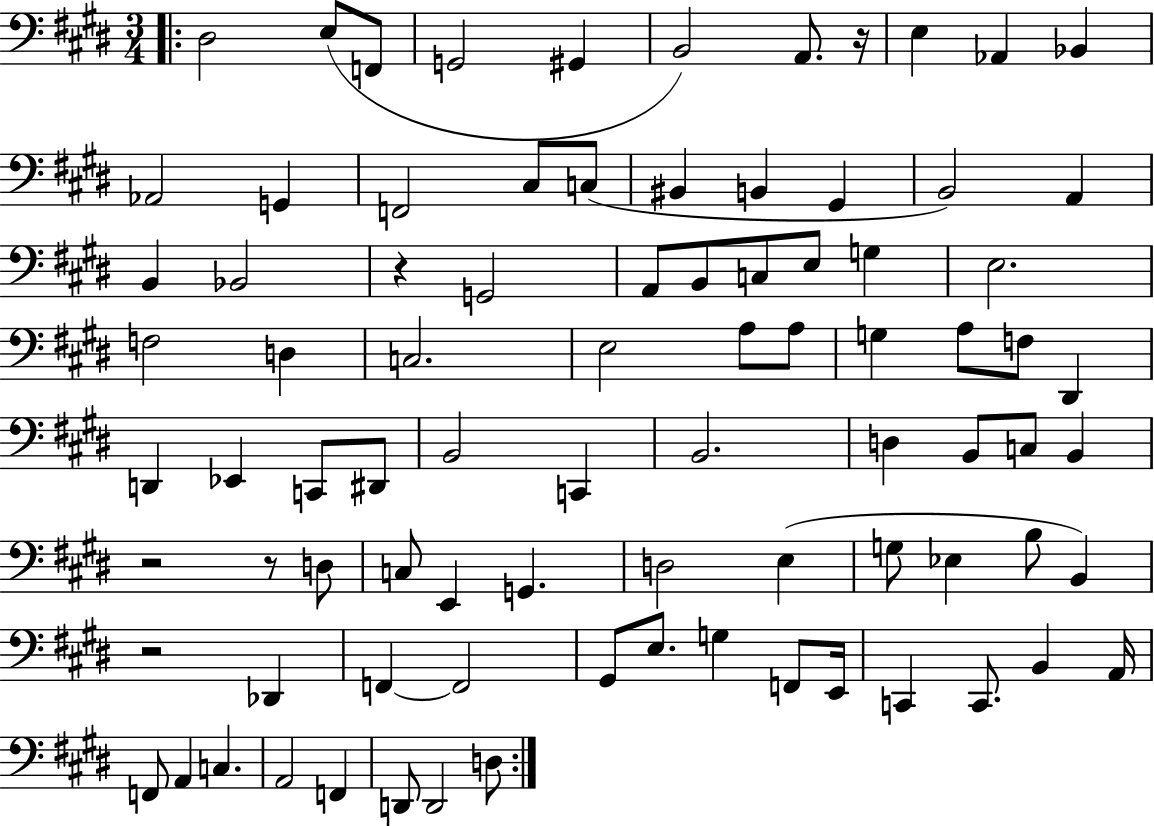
D#3/h E3/e F2/e G2/h G#2/q B2/h A2/e. R/s E3/q Ab2/q Bb2/q Ab2/h G2/q F2/h C#3/e C3/e B#2/q B2/q G#2/q B2/h A2/q B2/q Bb2/h R/q G2/h A2/e B2/e C3/e E3/e G3/q E3/h. F3/h D3/q C3/h. E3/h A3/e A3/e G3/q A3/e F3/e D#2/q D2/q Eb2/q C2/e D#2/e B2/h C2/q B2/h. D3/q B2/e C3/e B2/q R/h R/e D3/e C3/e E2/q G2/q. D3/h E3/q G3/e Eb3/q B3/e B2/q R/h Db2/q F2/q F2/h G#2/e E3/e. G3/q F2/e E2/s C2/q C2/e. B2/q A2/s F2/e A2/q C3/q. A2/h F2/q D2/e D2/h D3/e